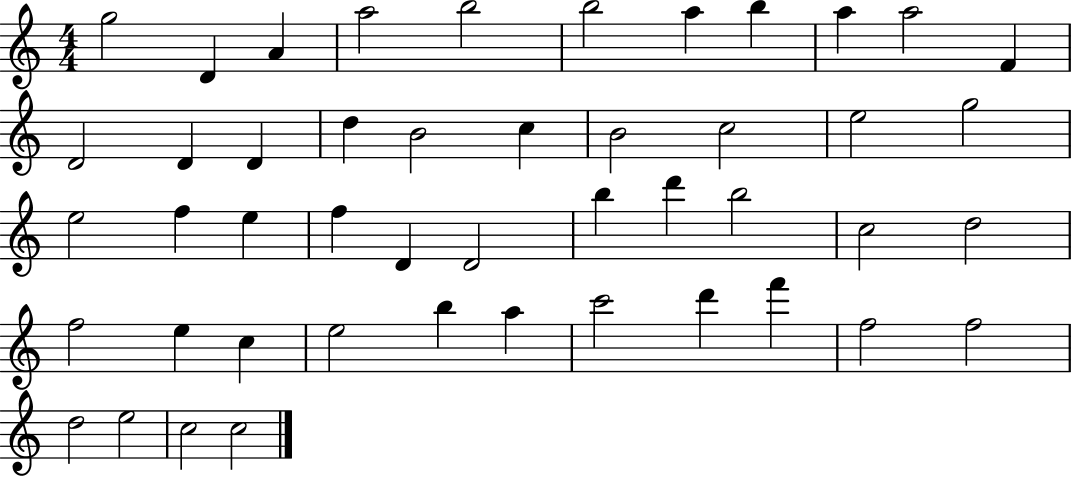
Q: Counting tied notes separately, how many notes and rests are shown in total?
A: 47